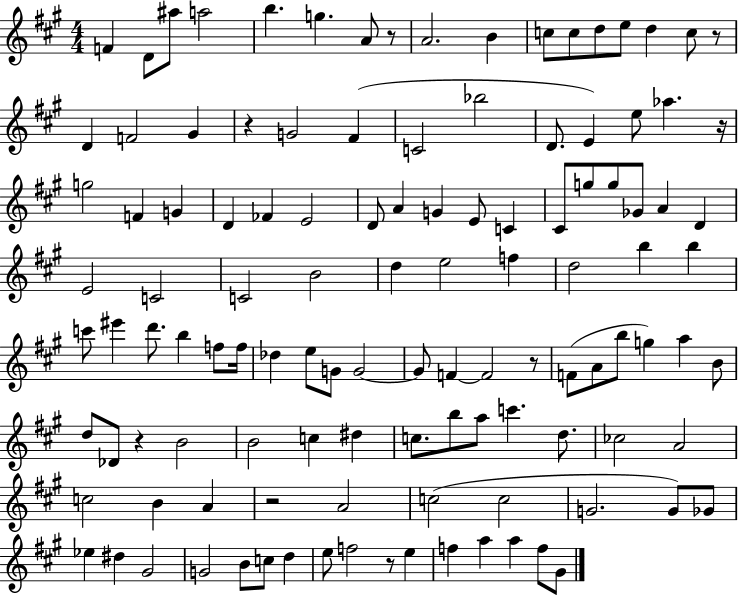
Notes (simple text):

F4/q D4/e A#5/e A5/h B5/q. G5/q. A4/e R/e A4/h. B4/q C5/e C5/e D5/e E5/e D5/q C5/e R/e D4/q F4/h G#4/q R/q G4/h F#4/q C4/h Bb5/h D4/e. E4/q E5/e Ab5/q. R/s G5/h F4/q G4/q D4/q Fb4/q E4/h D4/e A4/q G4/q E4/e C4/q C#4/e G5/e G5/e Gb4/e A4/q D4/q E4/h C4/h C4/h B4/h D5/q E5/h F5/q D5/h B5/q B5/q C6/e E#6/q D6/e. B5/q F5/e F5/s Db5/q E5/e G4/e G4/h G4/e F4/q F4/h R/e F4/e A4/e B5/e G5/q A5/q B4/e D5/e Db4/e R/q B4/h B4/h C5/q D#5/q C5/e. B5/e A5/e C6/q. D5/e. Cb5/h A4/h C5/h B4/q A4/q R/h A4/h C5/h C5/h G4/h. G4/e Gb4/e Eb5/q D#5/q G#4/h G4/h B4/e C5/e D5/q E5/e F5/h R/e E5/q F5/q A5/q A5/q F5/e G#4/e